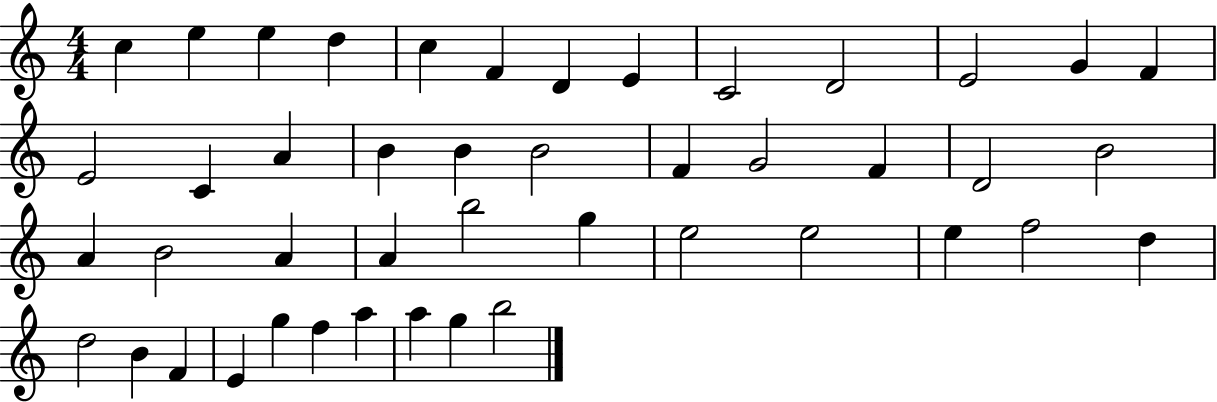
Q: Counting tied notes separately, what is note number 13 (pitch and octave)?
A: F4